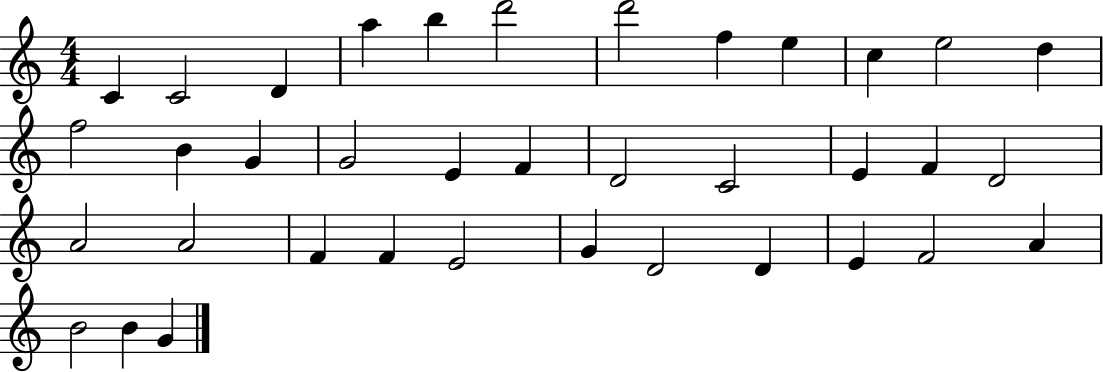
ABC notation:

X:1
T:
M:4/4
L:1/8
K:C
C2 C4 D2 | a2 b2 d'4 | d'4 f2 e2 | c2 e4 d2 |
f4 B2 G2 | G4 E2 F2 | D4 C4 | E2 F2 D4 |
A4 A4 | F2 F2 E4 | G2 D4 D2 | E2 F4 A2 |
B4 B2 G2 |]